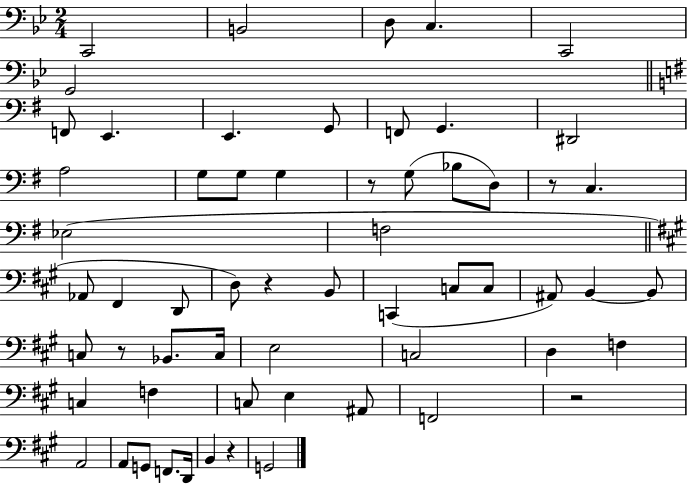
X:1
T:
M:2/4
L:1/8
K:Bb clef=bass
C,,4 | =B,,4 | D, C,3 | C,,4 |
G,,4 ||
K:G clef=bass
=F,, E,,3 | E,,3 G,, | =F,, G,,3 | ^D,,4 |
A,4 | G, G, G,2 | z (G, _B, D,) | z C,3 |
(_E,4 | =F,4 ||
K:A clef=bass
_A,, F,,2 D,, | D,) z2 B,, | (=C,,2 =C, =C, | ^A,,) B,,2- B,, |
=C, z _B,,3/2 =C,/2 | E,4 | =C,4 | D,2 =F,2 |
=C,2 =F,2 | =C, E,2 ^A,, | =F,,4 | z4 |
A,,4 | A,, =G,, =F,,3/2 D,,/2 | B,,2 z2 | =G,,4 |]